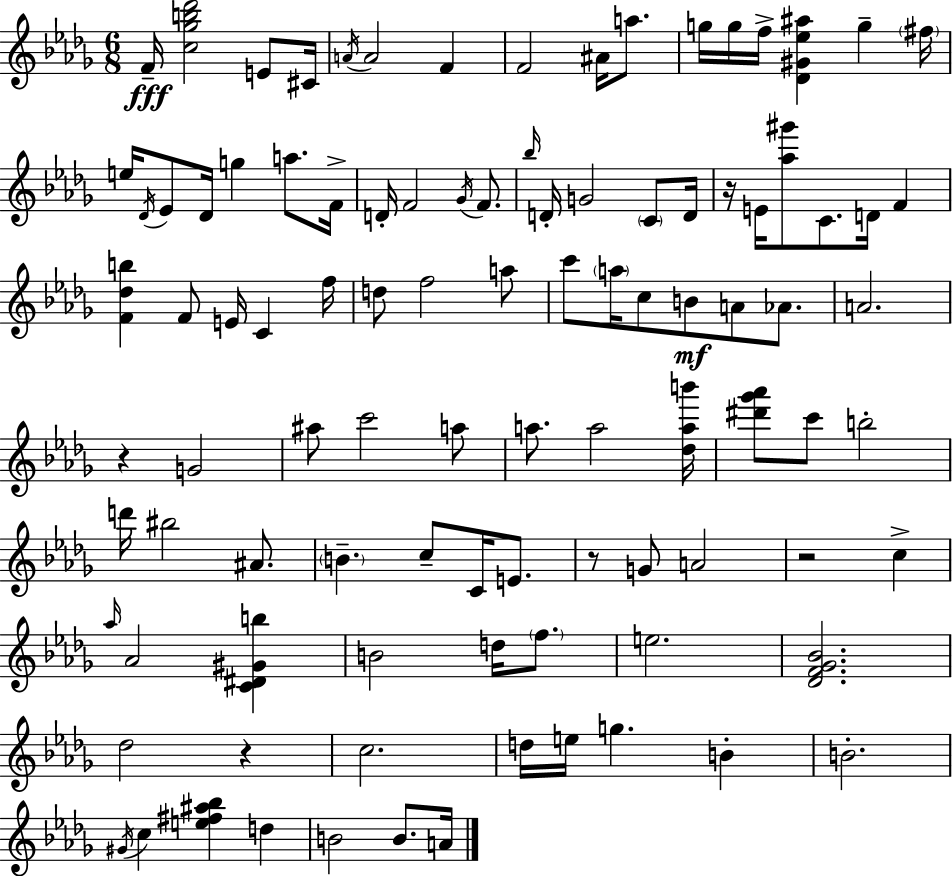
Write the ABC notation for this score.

X:1
T:
M:6/8
L:1/8
K:Bbm
!fff!!tenuto!F/2 [cg=bd']4 =E ^C/2 | {/=A/2} =A4 F2 | F4 ^A/2 =a3/2 | =g/2 =g/2 !accent!f/2 [D^Ge^a]2 !tenuto!=g2 ^f/2 |
=e/2 {/D/2} _E D/2 =g2 =a3/2 !accent!F/2 | .=D/2 F4 {/G/2} F3/2 | {b/2} .=D/2 =G4 C =D/2 | z/2 =E/2 [a^g'] C3/2 =D/2 F2 |
[Fd=b]2 F =E/2 C2 f/2 | =d f4 =a | c' =a/2 c !mf!=B =A _A3/2 | =A6 |
z2 =G4 | ^a c'4 =a | =a3/2 =a4 [d=a=b']/2 | [^d'g'a'] c' .=b4 |
=d'/2 ^b4 ^A3/2 | !tenuto!=B3 !tenuto!c C/2 =E3/2 | z =G =A4 | z4 !accent!c2 |
{a/2} A4 [C^D^G=b]2 | =B4 =d/2 f3/2 | =e6 | [DFGB]6 |
d4 z2 | c6 | =d/2 =e/2 =g3 .=B2 | .=B6 |
{/^G/2} c2 [=e^f^ab]2 =d2 | =B4 =B3/2 =A/2 |]